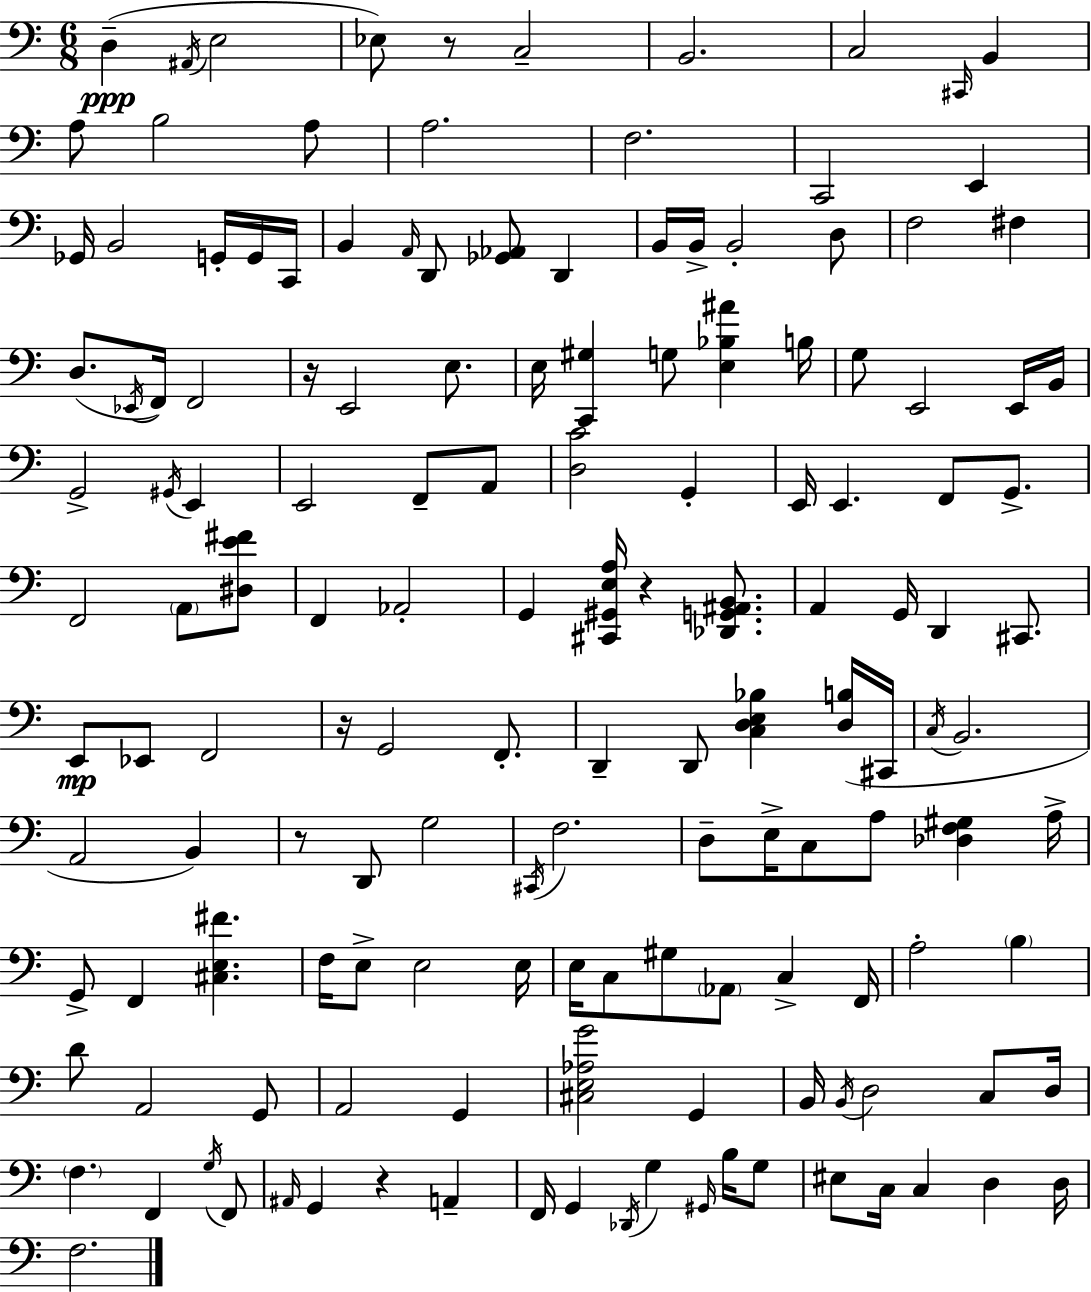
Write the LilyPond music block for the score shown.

{
  \clef bass
  \numericTimeSignature
  \time 6/8
  \key a \minor
  d4--(\ppp \acciaccatura { ais,16 } e2 | ees8) r8 c2-- | b,2. | c2 \grace { cis,16 } b,4 | \break a8 b2 a8 | a2. | f2. | c,2 e,4 | \break ges,16 b,2 g,16-. g,16 c,16 | b,4 \grace { a,16 } d,8 <ges, aes,>8 d,4 | b,16 b,16-> b,2-. d8 | f2 fis4 | \break d8.( \acciaccatura { ees,16 } f,16) f,2 | r16 e,2 e8. | e16 <c, gis>4 g8 <e bes ais'>4 b16 | g8 e,2 e,16 b,16 | \break g,2-> \acciaccatura { gis,16 } e,4 | e,2 f,8-- a,8 | <d c'>2 g,4-. | e,16 e,4. f,8 g,8.-> | \break f,2 \parenthesize a,8 <dis e' fis'>8 | f,4 aes,2-. | g,4 <cis, gis, e a>16 r4 <des, g, ais, b,>8. | a,4 g,16 d,4 cis,8. | \break e,8\mp ees,8 f,2 | r16 g,2 f,8.-. | d,4-- d,8 <c d e bes>4 <d b>16( cis,16 | \acciaccatura { c16 } b,2. | \break a,2 b,4) | r8 d,8 g2 | \acciaccatura { cis,16 } f2. | d8-- e16-> c8 a8 <des f gis>4 a16-> | \break g,8-> f,4 <cis e fis'>4. | f16 e8-> e2 e16 | e16 c8 gis8 \parenthesize aes,8 c4-> f,16 | a2-. \parenthesize b4 | \break d'8 a,2 g,8 | a,2 g,4 | <cis e aes g'>2 g,4 | b,16 \acciaccatura { b,16 } d2 c8 d16 | \break \parenthesize f4. f,4 \acciaccatura { g16 } f,8 | \grace { ais,16 } g,4 r4 a,4-- | f,16 g,4 \acciaccatura { des,16 } g4 \grace { gis,16 } b16 g8 | eis8 c16 c4 d4 d16 | \break f2. | \bar "|."
}